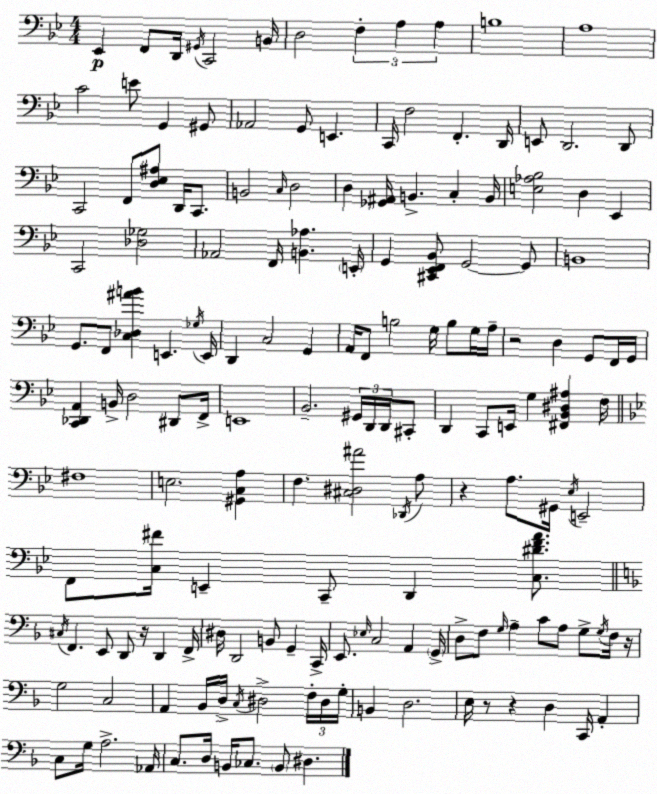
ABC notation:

X:1
T:
M:4/4
L:1/8
K:Gm clef=bass
!p!E,,2 F,, D,,/2 {/^G,,/2} C,,4 =B,,/2 | D,4 (3.F,2 A,2 A,2 | =B,8 | A,8 |
C4 =E G,,2 ^G,, | _A,,4 G,, =E,,3 | C,,/2 F,4 .F,,3 D,,/2 | =E,, D,,6 D,, |
C,,4 F,, [D,E,^A,] D,,/2 C,,3/2 | =B,,4 {C,/2} D,4 | D,2 [_G,,^A,,]/2 !accent!=B,,3 .C,2 =B,,/2 | [=E,_A,B,]4 D,2 _E,,2 |
C,,4 [_D,_G,]4 | _A,,4 F,,/2 [=B,,_A,]3 .=E,,/2 | G,,2 [^C,,E,,F,,B,,] G,,4- G,, | =B,,8 |
G,,3/2 F,, [C,_D,^A=B]2 =E,,3 {/_G,/2} =E,,/2 | D,,2 C,4 G,,2 | A,,/2 F,, =B,4 G,/2 =B, G,/2 !tenuto!A,/2 | z4 D,2 G,, F,,/2 G,,/2 |
[C,,_D,,A,,]2 !accent!=B,,/2 =D,4 ^D,, !accent!F,,/2 | =E,,8 | !tenuto!B,,6 (3^G,,/2 D,,/2 D,,/2 .^C,, | D,,2 C,, =E,,/2 G,2 [^F,,B,,^D,^A,]2 =F,/2 ||
K:Gm clef=bass
^F,8 | =E,6 [^G,,C,A,]2 | F,3 [^C,^D,^A]4 {/_D,,/2} =A, | z2 A,3/2 ^G,,/2 {/E,/2} !tenuto!=E,,4 |
F,, [C,^F]/2 !tenuto!=E,,2 !tenuto!C,, D,,2 [C,^D^FA]3/2 ||
K:Dm clef=bass
{/^C,/2} F,,3 E,, D,, z/2 D,,2 !accent!F,,/2 | ^D,/2 =D,,4 =B,, !tenuto!G,,2 !accent!C,,/2 | E,,3/2 {_E,/2} C,4 A,,2 !accent!G,,/2 | !accent!D, F, {G,/2} !tenuto!A,2 C A, !accent!G, {/G,/2} F,/2 z/2 |
G,4 C,4 | A,,2 B,,/2 !accent!D,/2 {/C,/2} !accent!^D,4 (3.F,/2 ^D,/2 .G,/2 | =B,,2 D,6 | E,/2 z z2 D,2 C,,/2 .A,,2 |
C, G,/2 !accent!A,6 _A,,/2 | C,3/2 D,/2 =B,,/2 _C,3/2 =B,, ^D,3 |]